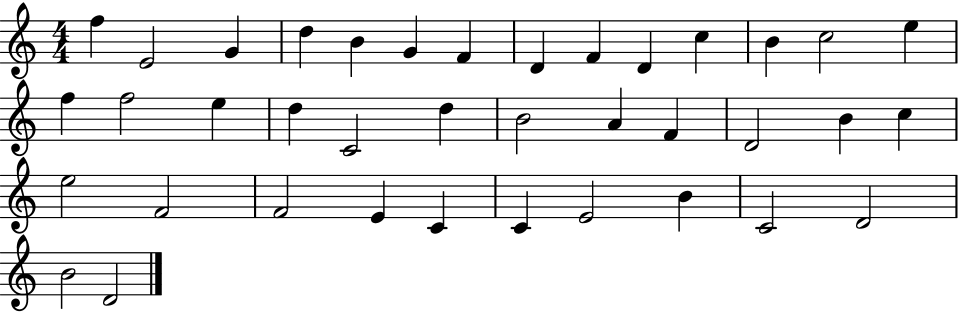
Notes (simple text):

F5/q E4/h G4/q D5/q B4/q G4/q F4/q D4/q F4/q D4/q C5/q B4/q C5/h E5/q F5/q F5/h E5/q D5/q C4/h D5/q B4/h A4/q F4/q D4/h B4/q C5/q E5/h F4/h F4/h E4/q C4/q C4/q E4/h B4/q C4/h D4/h B4/h D4/h